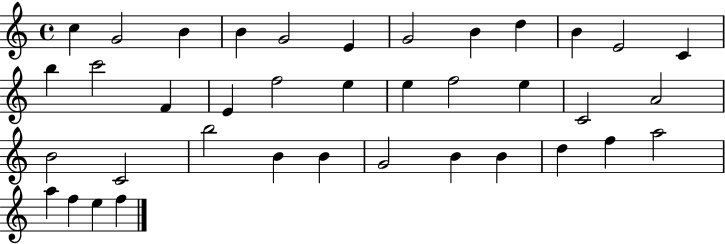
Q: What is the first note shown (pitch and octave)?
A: C5